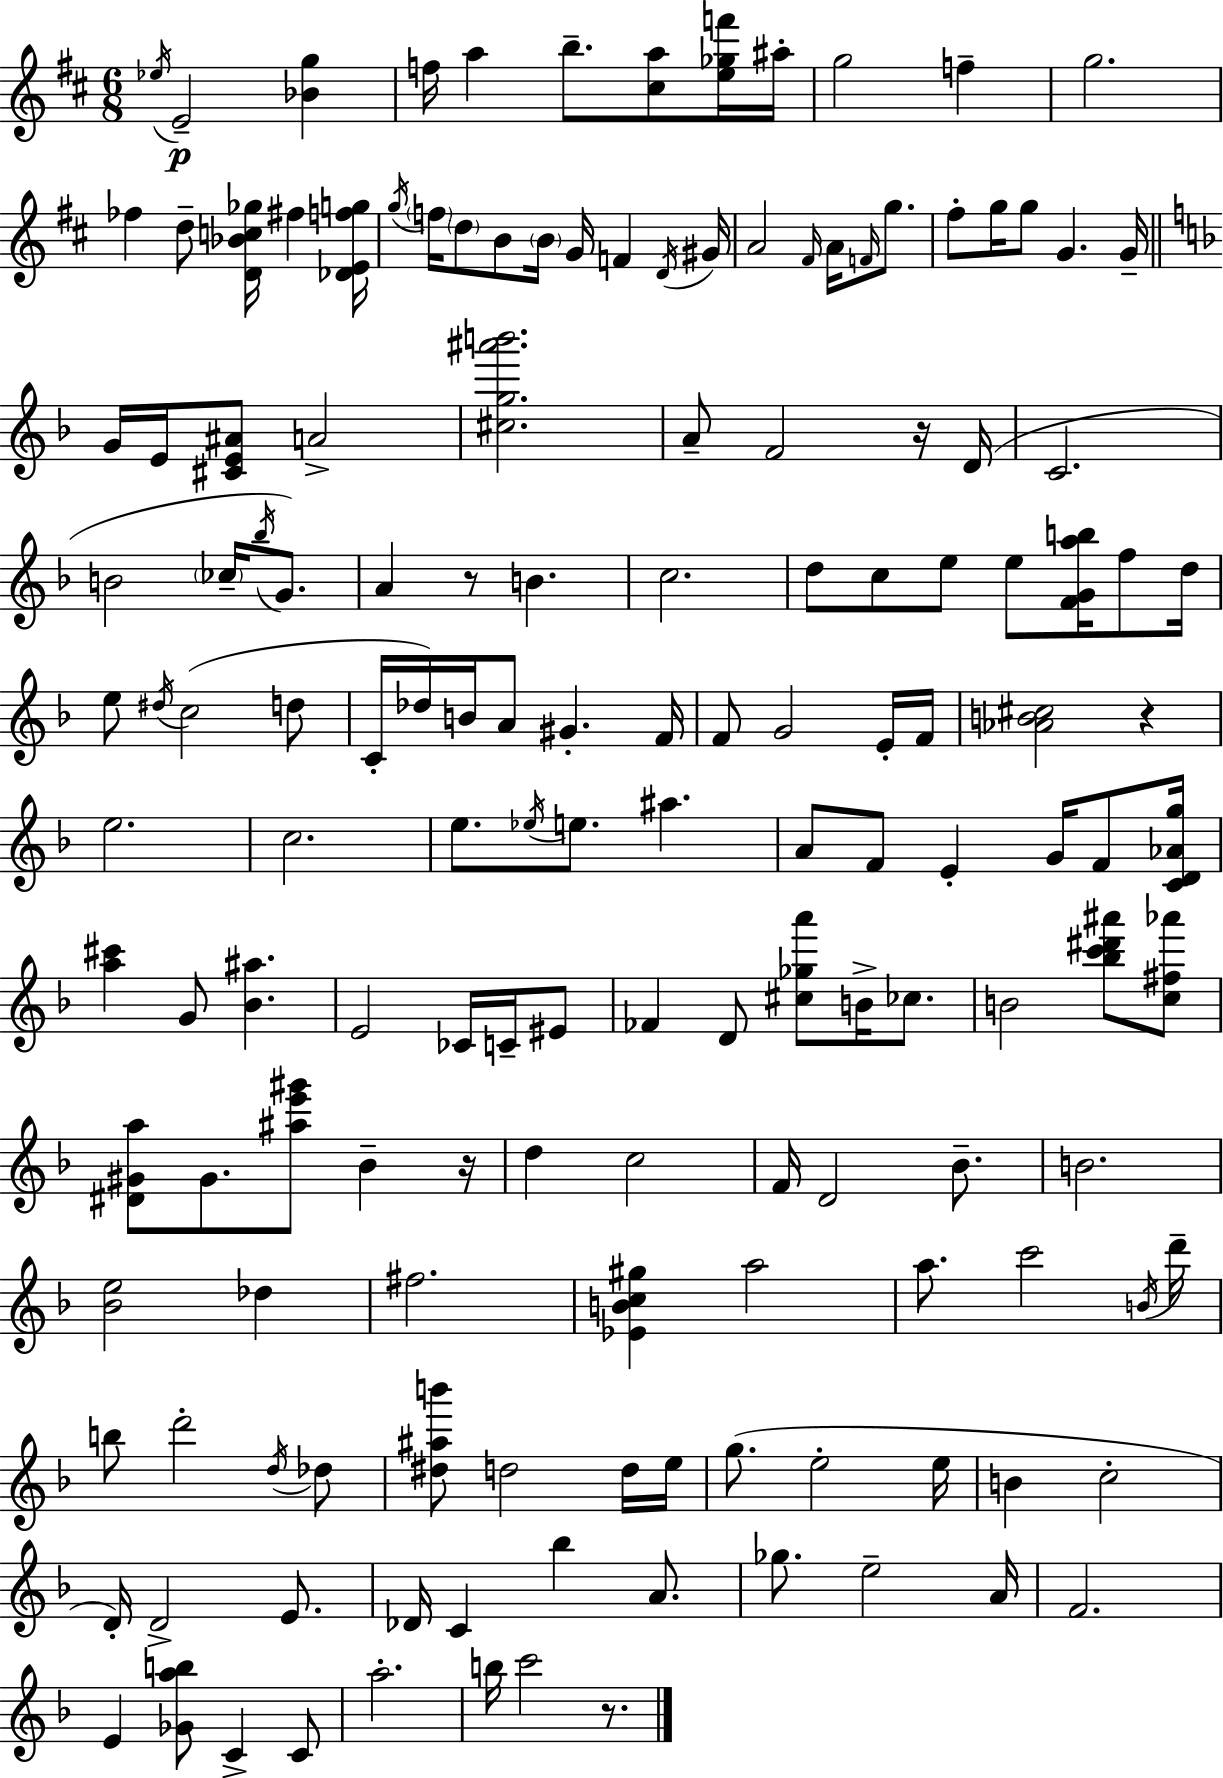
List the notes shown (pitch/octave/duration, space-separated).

{Eb5/s} E4/h [Bb4,G5]/q F5/s A5/q B5/e. [C#5,A5]/e [E5,Gb5,F6]/s A#5/s G5/h F5/q G5/h. Fb5/q D5/e [D4,Bb4,C5,Gb5]/s F#5/q [Db4,E4,F5,G5]/s {G5/s} F5/s D5/e B4/e B4/s G4/s F4/q {D4/s} G#4/s A4/h {F#4/s} A4/s {F4/s} G5/e. F#5/e G5/s G5/e G4/q. G4/s G4/s E4/s [C#4,E4,A#4]/e A4/h [C#5,G5,A#6,B6]/h. A4/e F4/h R/s D4/s C4/h. B4/h Cb5/s {Bb5/s} G4/e. A4/q R/e B4/q. C5/h. D5/e C5/e E5/e E5/e [F4,G4,A5,B5]/s F5/e D5/s E5/e {D#5/s} C5/h D5/e C4/s Db5/s B4/s A4/e G#4/q. F4/s F4/e G4/h E4/s F4/s [Ab4,B4,C#5]/h R/q E5/h. C5/h. E5/e. {Eb5/s} E5/e. A#5/q. A4/e F4/e E4/q G4/s F4/e [C4,D4,Ab4,G5]/s [A5,C#6]/q G4/e [Bb4,A#5]/q. E4/h Cb4/s C4/s E#4/e Fb4/q D4/e [C#5,Gb5,A6]/e B4/s Cb5/e. B4/h [Bb5,C6,D#6,A#6]/e [C5,F#5,Ab6]/e [D#4,G#4,A5]/e G#4/e. [A#5,E6,G#6]/e Bb4/q R/s D5/q C5/h F4/s D4/h Bb4/e. B4/h. [Bb4,E5]/h Db5/q F#5/h. [Eb4,B4,C5,G#5]/q A5/h A5/e. C6/h {B4/s} D6/s B5/e D6/h {D5/s} Db5/e [D#5,A#5,B6]/e D5/h D5/s E5/s G5/e. E5/h E5/s B4/q C5/h D4/s D4/h E4/e. Db4/s C4/q Bb5/q A4/e. Gb5/e. E5/h A4/s F4/h. E4/q [Gb4,A5,B5]/e C4/q C4/e A5/h. B5/s C6/h R/e.